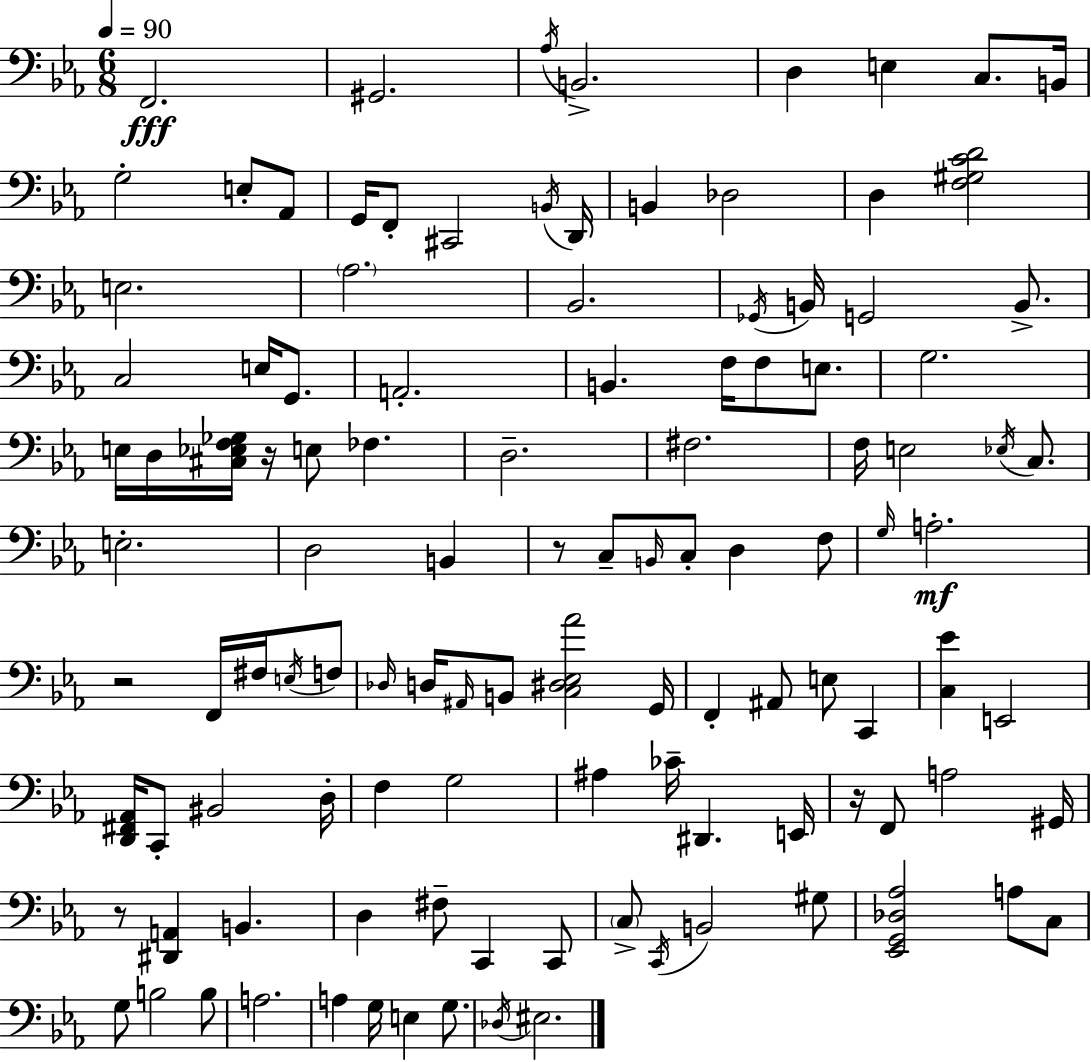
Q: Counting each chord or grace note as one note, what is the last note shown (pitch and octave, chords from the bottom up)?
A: E#3